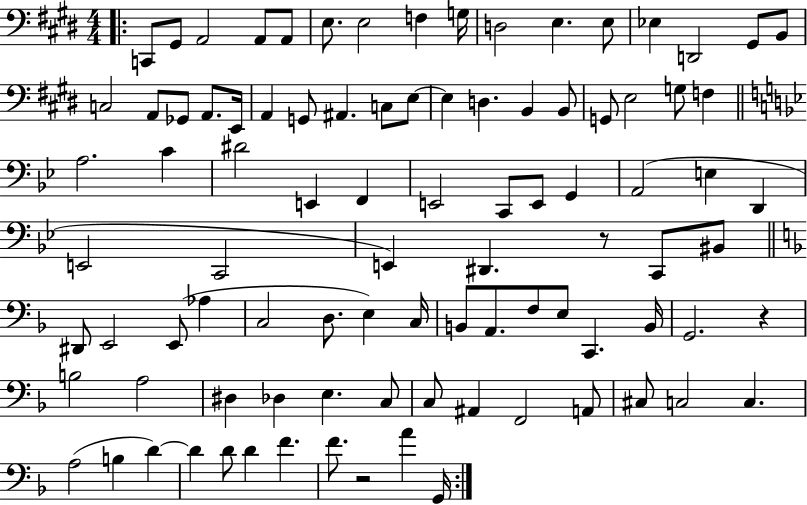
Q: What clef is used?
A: bass